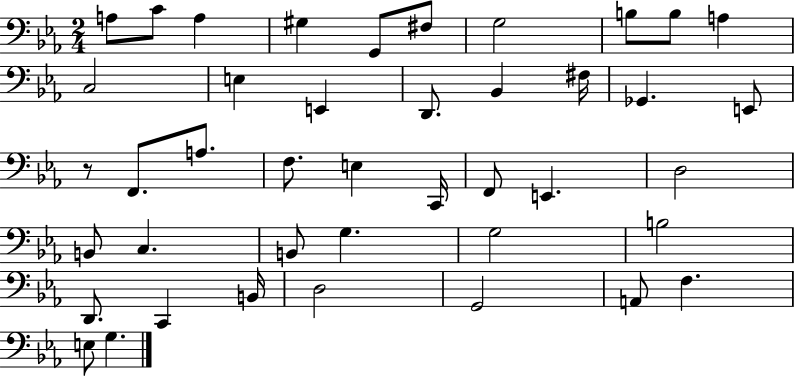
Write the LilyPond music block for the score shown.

{
  \clef bass
  \numericTimeSignature
  \time 2/4
  \key ees \major
  a8 c'8 a4 | gis4 g,8 fis8 | g2 | b8 b8 a4 | \break c2 | e4 e,4 | d,8. bes,4 fis16 | ges,4. e,8 | \break r8 f,8. a8. | f8. e4 c,16 | f,8 e,4. | d2 | \break b,8 c4. | b,8 g4. | g2 | b2 | \break d,8. c,4 b,16 | d2 | g,2 | a,8 f4. | \break e8 g4. | \bar "|."
}